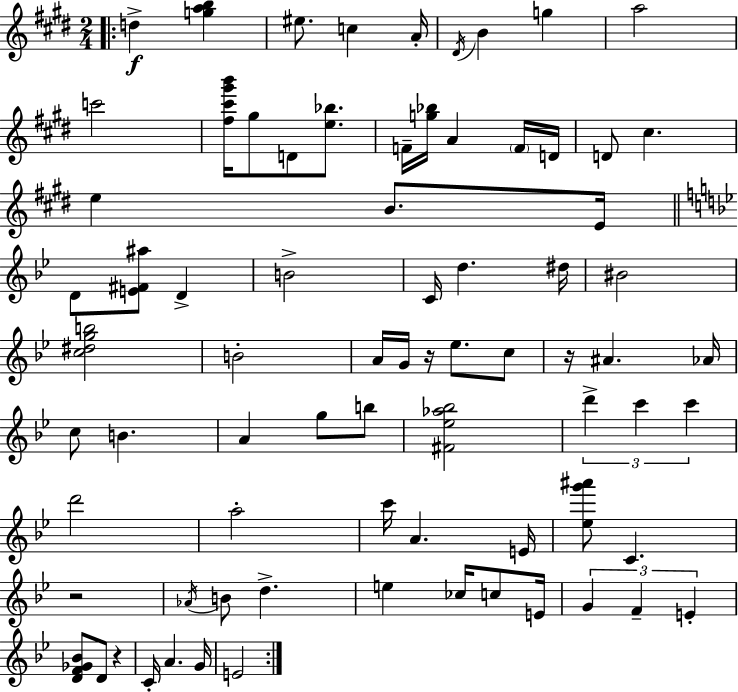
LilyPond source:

{
  \clef treble
  \numericTimeSignature
  \time 2/4
  \key e \major
  \repeat volta 2 { \bar ".|:" d''4->\f <g'' a'' b''>4 | eis''8. c''4 a'16-. | \acciaccatura { dis'16 } b'4 g''4 | a''2 | \break c'''2 | <fis'' cis''' gis''' b'''>16 gis''8 d'8 <e'' bes''>8. | f'16-- <g'' bes''>16 a'4 \parenthesize f'16 d'16 | d'8 cis''4. | \break e''4 b'8. e'16 | \bar "||" \break \key g \minor d'8 <e' fis' ais''>8 d'4-> | b'2-> | c'16 d''4. dis''16 | bis'2 | \break <c'' dis'' g'' b''>2 | b'2-. | a'16 g'16 r16 ees''8. c''8 | r16 ais'4. aes'16 | \break c''8 b'4. | a'4 g''8 b''8 | <fis' ees'' aes'' bes''>2 | \tuplet 3/2 { d'''4-> c'''4 c'''4 } | \break d'''2 | a''2-. | c'''16 a'4. e'16 | <ees'' g''' ais'''>8 c'4. | \break r2 | \acciaccatura { aes'16 } b'8 d''4.-> | e''4 ces''16 c''8 e'16 | \tuplet 3/2 { g'4 f'4-- e'4-. } | \break <d' f' ges' bes'>8 d'8 r4 | c'16-. a'4. g'16 | e'2 | }
}